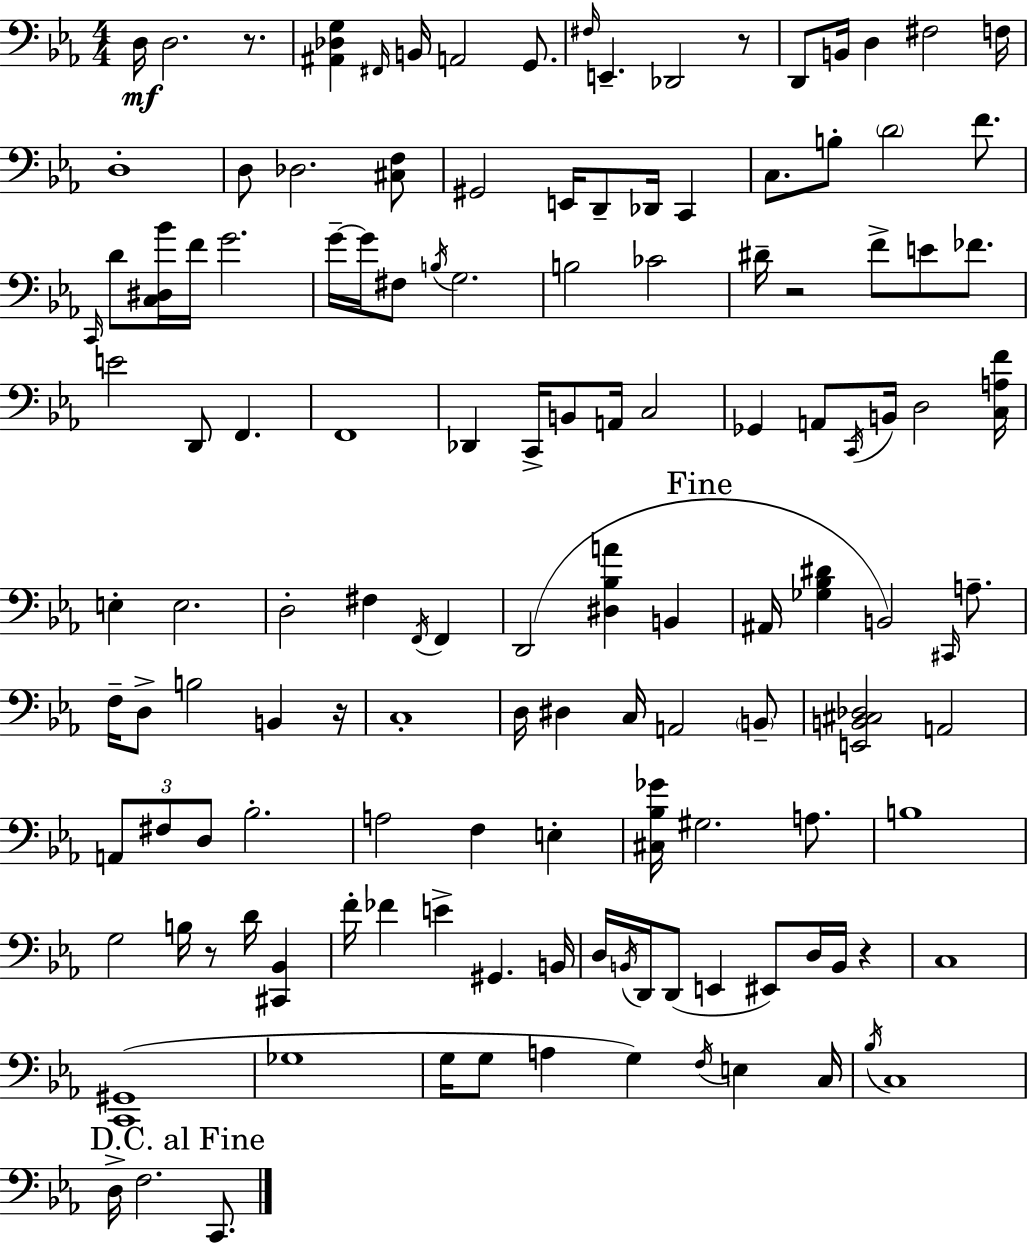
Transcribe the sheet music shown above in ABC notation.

X:1
T:
M:4/4
L:1/8
K:Eb clef=bass
!mf!D,/2 D,6 z3/2 | [^A,,_D,G,]2 {^F,,/2} =B,,/2 =A,,4 G,,3/2 | {^F,/2} !tenuto!=E,,3 _D,,4 z | D,, =B,,/2 D,2 ^F,4 =F,/2 |
.D,8 | D, _D,6 [^C,F,] | ^G,,4 =E,,/2 !tenuto!D,, _D,,/2 C,,2 | C,3/2 .=B, D4 F3/2 |
{C,,/2} D [C,^D,B]/2 F/2 G6 | !tenuto!G/2- G/2 ^F, {/=B,/2} G,6 | =B,4 _C4 | !tenuto!^D/2 z4 !accent!F =E _F3/2 |
=E4 D,, F,,3 | F,,8 | _D,,2 !accent!C,,/2 =B,, =A,,/2 C,4 | _G,,2 =A,, {/C,,/2} =B,,/2 D,4 [C,=A,F]/2 |
.=E,2 =E,6 | .D,4 ^F,2 {/=F,,/2} =F,,2 | (D,,4 [^D,B,=A]2 =B,,2 "^Fine"| ^A,,/2 [_G,B,^D]2 =B,,4) {^C,,/2} !tenuto!=A,3/2 |
!tenuto!F,/2 !accent!D, =B,4 =B,,2 z/2 | .C,8 | D,/2 ^D,2 C,/2 =A,,4 !tenuto!=B,, | [=E,,=B,,^C,_D,]4 =A,,4 |
(3=A,, ^F, D, .B,6 | =A,4 F,2 .=E,2 | [^C,B,_G]/2 ^G,6 =A,3/2 | =B,8 |
G,4 =B,/2 z D/2 [^C,,_B,,]2 | .F/2 _F2 !accent!=E2 ^G,,3 =B,,/2 | D,/2 {/=B,,/2} D,,/2 (D,, =E,,2 ^E,,) D,/2 =B,,/2 z2 | C,8 |
([C,,^G,,]8 | _G,8 | G,/2 G, =A,2 G,2) {/F,/2} =E,2 C,/2 | {/B,/2} C,8 |
!accent!D,/2 F,6 C,,3/2 "^D.C. al Fine"|]